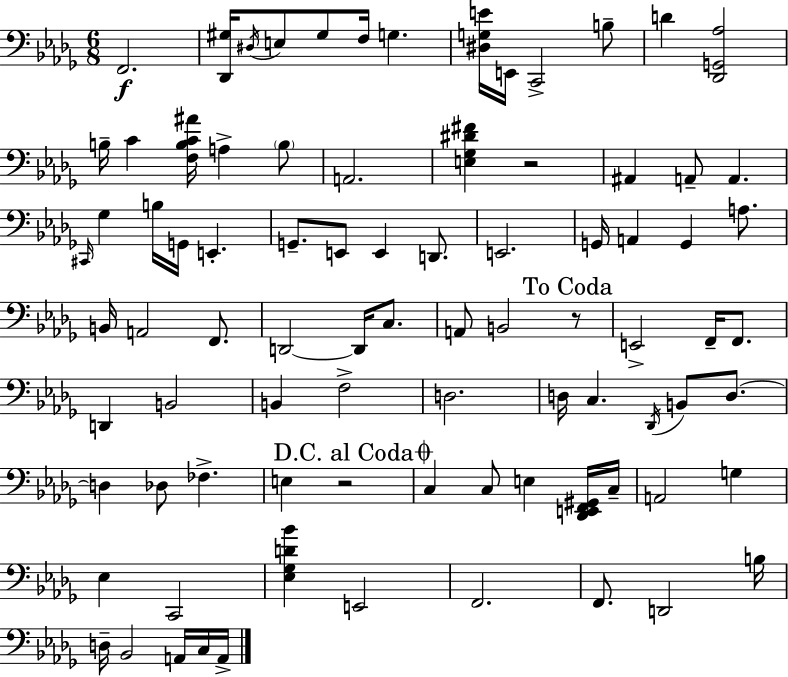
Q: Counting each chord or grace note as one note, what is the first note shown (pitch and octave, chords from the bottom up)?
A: F2